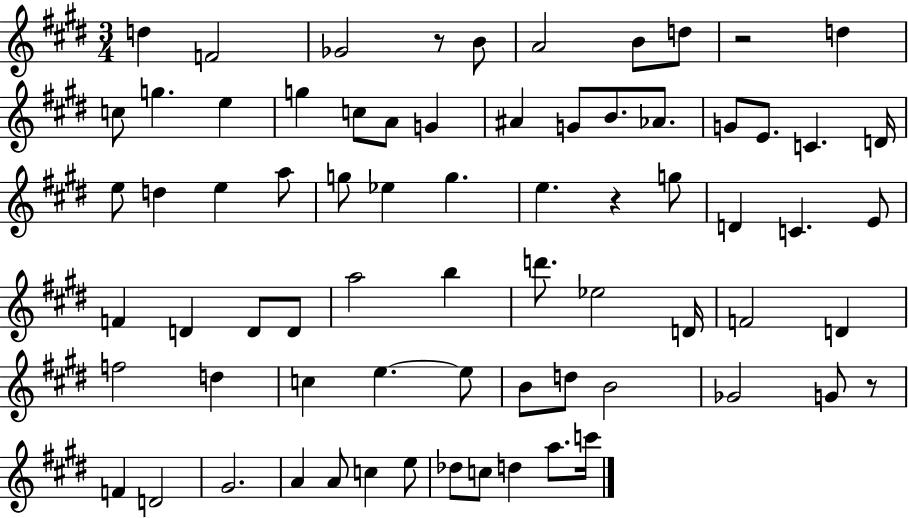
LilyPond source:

{
  \clef treble
  \numericTimeSignature
  \time 3/4
  \key e \major
  d''4 f'2 | ges'2 r8 b'8 | a'2 b'8 d''8 | r2 d''4 | \break c''8 g''4. e''4 | g''4 c''8 a'8 g'4 | ais'4 g'8 b'8. aes'8. | g'8 e'8. c'4. d'16 | \break e''8 d''4 e''4 a''8 | g''8 ees''4 g''4. | e''4. r4 g''8 | d'4 c'4. e'8 | \break f'4 d'4 d'8 d'8 | a''2 b''4 | d'''8. ees''2 d'16 | f'2 d'4 | \break f''2 d''4 | c''4 e''4.~ e''8 | b'8 d''8 b'2 | ges'2 g'8 r8 | \break f'4 d'2 | gis'2. | a'4 a'8 c''4 e''8 | des''8 c''8 d''4 a''8. c'''16 | \break \bar "|."
}